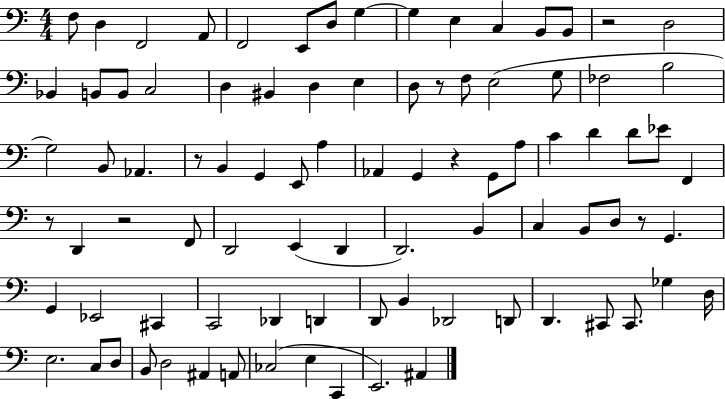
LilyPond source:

{
  \clef bass
  \numericTimeSignature
  \time 4/4
  \key c \major
  f8 d4 f,2 a,8 | f,2 e,8 d8 g4~ | g4 e4 c4 b,8 b,8 | r2 d2 | \break bes,4 b,8 b,8 c2 | d4 bis,4 d4 e4 | d8 r8 f8 e2( g8 | fes2 b2 | \break g2) b,8 aes,4. | r8 b,4 g,4 e,8 a4 | aes,4 g,4 r4 g,8 a8 | c'4 d'4 d'8 ees'8 f,4 | \break r8 d,4 r2 f,8 | d,2 e,4( d,4 | d,2.) b,4 | c4 b,8 d8 r8 g,4. | \break g,4 ees,2 cis,4 | c,2 des,4 d,4 | d,8 b,4 des,2 d,8 | d,4. cis,8 cis,8. ges4 d16 | \break e2. c8 d8 | b,8 d2 ais,4 a,8 | ces2( e4 c,4 | e,2.) ais,4 | \break \bar "|."
}